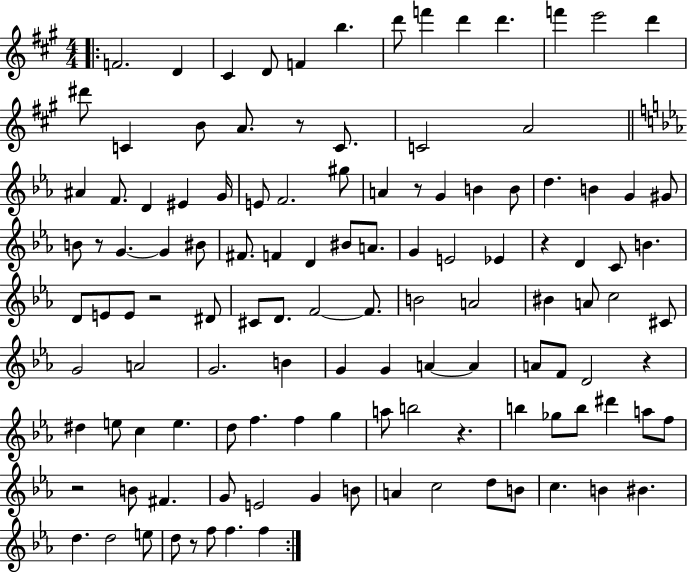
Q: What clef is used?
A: treble